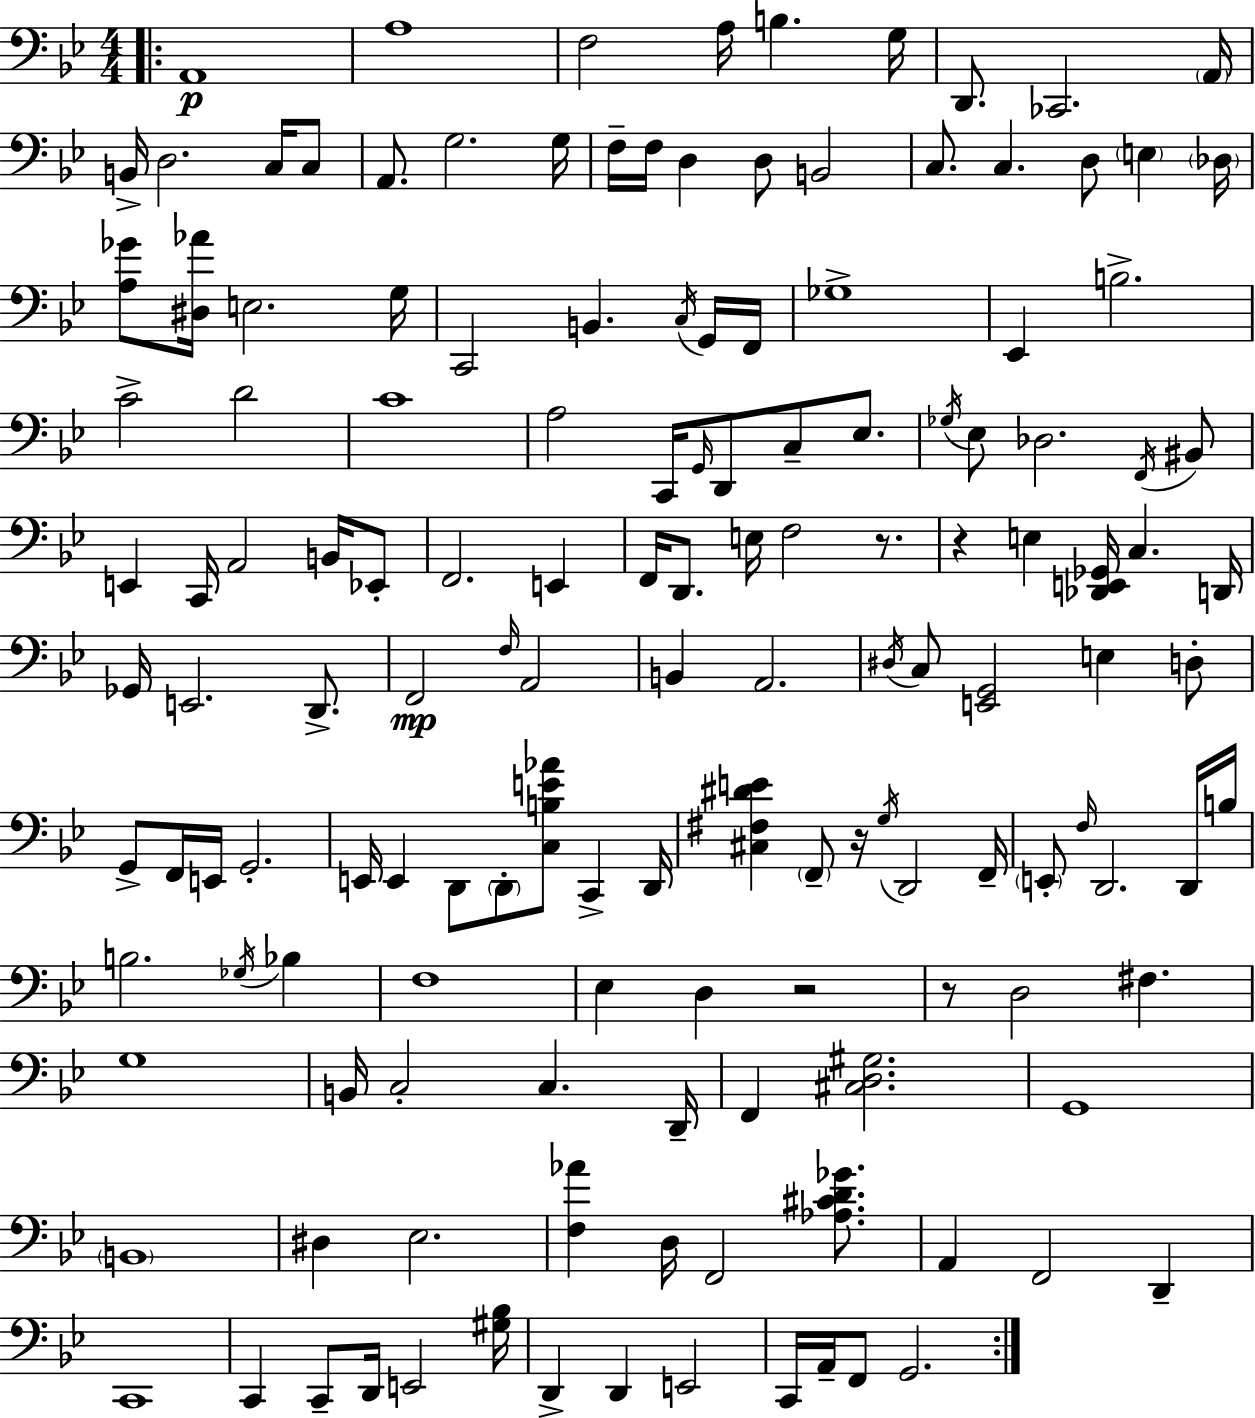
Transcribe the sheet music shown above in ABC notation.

X:1
T:
M:4/4
L:1/8
K:Bb clef=bass
|: !p!A,,8 | A,8 | F,4 A,/2 =B,3 G,/2 | D,,3/2 _C,,6 A,,/2 |
!accent!=B,,/2 D,6 C,/2 C, | A,,3/2 G,6 G,/2 | !tenuto!F,/2 F,/2 D,2 D, =B,,4 | C,3/2 C,3 D, =E,2 _D,/2 |
[A,_G] [^D,_A]/2 =E,6 =G,/2 | C,,4 =B,,3 {/C,/2} G,,/2 F,,/2 | !accent!_G,8 | E,,2 !accent!=B,6 |
!accent!C4 D4 | C8 | A,4 C,,/2 {G,,/2} D,, !tenuto!C, E,3/2 | {/_G,/2} E, _D,6 {/F,,/2} ^B,, |
=E,,2 C,,/2 A,,4 =B,,/2 ._E,, | F,,6 =E,,2 | F,,/2 D,,3/2 =E,/2 F,4 z3/2 | z2 =E,2 [_D,,=E,,_G,,]/2 C,3 =D,,/2 |
_G,,/2 =E,,6 !accent!D,,3/2 | !mp!F,,4 {F,/2} A,,4 | =B,,2 A,,6 | {/^D,/2} C, [=E,,G,,]4 =E,2 .=D, |
!accent!G,, F,,/2 =E,,/2 .G,,6 | =E,,/2 =E,,2 D,, .D,, [C,=B,=E_A] !accent!C,,2 D,,/2 | [^C,^F,^D=E]2 !tenuto!=F,, z/2 {/G,/2} =D,,4 !tenuto!=F,,/2 | .=E,, {F,/2} D,,6 D,,/2 =B,/2 |
=B,6 {/_G,/2} _B,2 | F,8 | E,2 D,2 z4 | z D,4 ^F,3 |
G,8 | =B,,/2 .C,4 C,3 !tenuto!D,,/2 | F,,2 [^C,D,^G,]6 | G,,8 |
=B,,8 | ^D,2 E,6 | [F,_A]2 D,/2 F,,4 [_A,^CD_G]3/2 | A,,2 F,,4 !tenuto!D,,2 |
C,,8 | C,,2 !tenuto!C,, D,,/2 =E,,4 [^G,B,]/2 | !accent!D,,2 D,,2 =E,,4 | C,,/2 !tenuto!A,,/2 F,, G,,6 :|